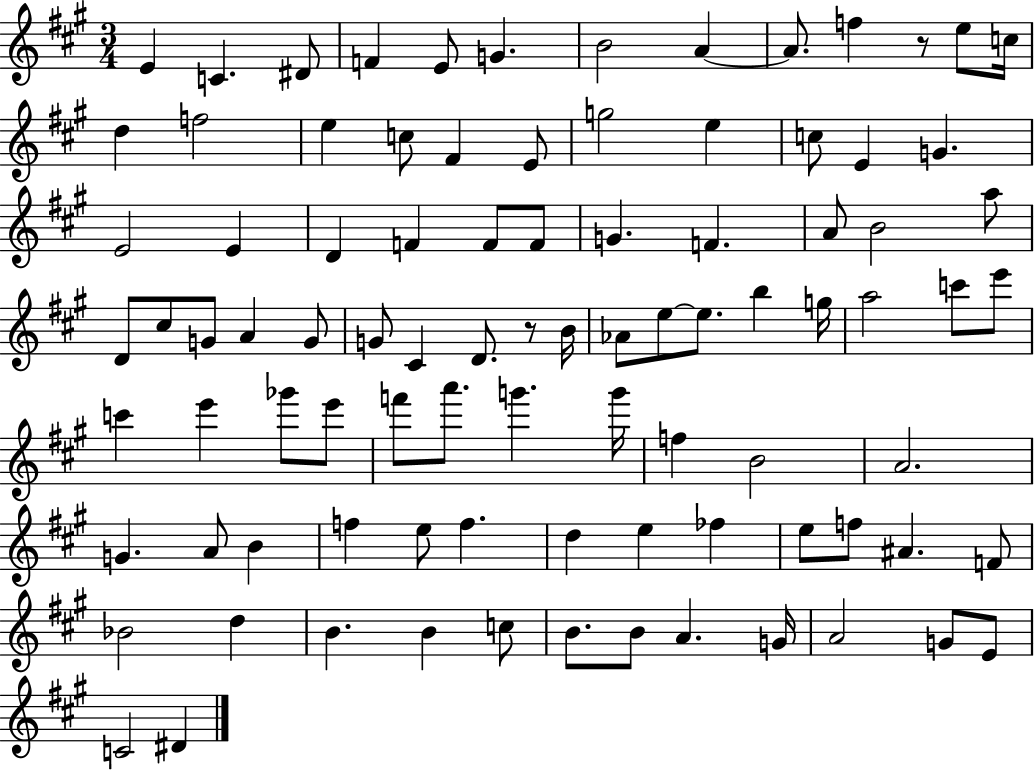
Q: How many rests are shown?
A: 2